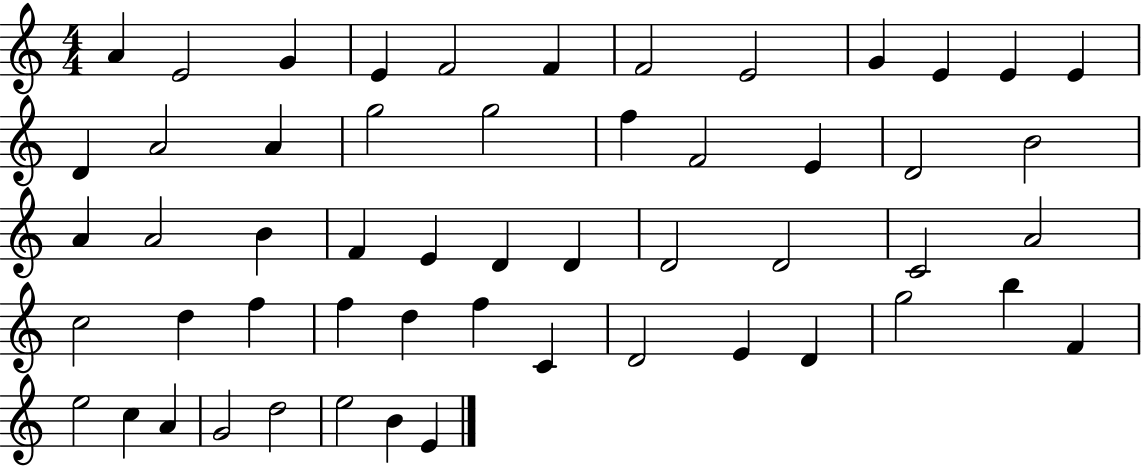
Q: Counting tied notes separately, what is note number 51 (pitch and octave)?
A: D5